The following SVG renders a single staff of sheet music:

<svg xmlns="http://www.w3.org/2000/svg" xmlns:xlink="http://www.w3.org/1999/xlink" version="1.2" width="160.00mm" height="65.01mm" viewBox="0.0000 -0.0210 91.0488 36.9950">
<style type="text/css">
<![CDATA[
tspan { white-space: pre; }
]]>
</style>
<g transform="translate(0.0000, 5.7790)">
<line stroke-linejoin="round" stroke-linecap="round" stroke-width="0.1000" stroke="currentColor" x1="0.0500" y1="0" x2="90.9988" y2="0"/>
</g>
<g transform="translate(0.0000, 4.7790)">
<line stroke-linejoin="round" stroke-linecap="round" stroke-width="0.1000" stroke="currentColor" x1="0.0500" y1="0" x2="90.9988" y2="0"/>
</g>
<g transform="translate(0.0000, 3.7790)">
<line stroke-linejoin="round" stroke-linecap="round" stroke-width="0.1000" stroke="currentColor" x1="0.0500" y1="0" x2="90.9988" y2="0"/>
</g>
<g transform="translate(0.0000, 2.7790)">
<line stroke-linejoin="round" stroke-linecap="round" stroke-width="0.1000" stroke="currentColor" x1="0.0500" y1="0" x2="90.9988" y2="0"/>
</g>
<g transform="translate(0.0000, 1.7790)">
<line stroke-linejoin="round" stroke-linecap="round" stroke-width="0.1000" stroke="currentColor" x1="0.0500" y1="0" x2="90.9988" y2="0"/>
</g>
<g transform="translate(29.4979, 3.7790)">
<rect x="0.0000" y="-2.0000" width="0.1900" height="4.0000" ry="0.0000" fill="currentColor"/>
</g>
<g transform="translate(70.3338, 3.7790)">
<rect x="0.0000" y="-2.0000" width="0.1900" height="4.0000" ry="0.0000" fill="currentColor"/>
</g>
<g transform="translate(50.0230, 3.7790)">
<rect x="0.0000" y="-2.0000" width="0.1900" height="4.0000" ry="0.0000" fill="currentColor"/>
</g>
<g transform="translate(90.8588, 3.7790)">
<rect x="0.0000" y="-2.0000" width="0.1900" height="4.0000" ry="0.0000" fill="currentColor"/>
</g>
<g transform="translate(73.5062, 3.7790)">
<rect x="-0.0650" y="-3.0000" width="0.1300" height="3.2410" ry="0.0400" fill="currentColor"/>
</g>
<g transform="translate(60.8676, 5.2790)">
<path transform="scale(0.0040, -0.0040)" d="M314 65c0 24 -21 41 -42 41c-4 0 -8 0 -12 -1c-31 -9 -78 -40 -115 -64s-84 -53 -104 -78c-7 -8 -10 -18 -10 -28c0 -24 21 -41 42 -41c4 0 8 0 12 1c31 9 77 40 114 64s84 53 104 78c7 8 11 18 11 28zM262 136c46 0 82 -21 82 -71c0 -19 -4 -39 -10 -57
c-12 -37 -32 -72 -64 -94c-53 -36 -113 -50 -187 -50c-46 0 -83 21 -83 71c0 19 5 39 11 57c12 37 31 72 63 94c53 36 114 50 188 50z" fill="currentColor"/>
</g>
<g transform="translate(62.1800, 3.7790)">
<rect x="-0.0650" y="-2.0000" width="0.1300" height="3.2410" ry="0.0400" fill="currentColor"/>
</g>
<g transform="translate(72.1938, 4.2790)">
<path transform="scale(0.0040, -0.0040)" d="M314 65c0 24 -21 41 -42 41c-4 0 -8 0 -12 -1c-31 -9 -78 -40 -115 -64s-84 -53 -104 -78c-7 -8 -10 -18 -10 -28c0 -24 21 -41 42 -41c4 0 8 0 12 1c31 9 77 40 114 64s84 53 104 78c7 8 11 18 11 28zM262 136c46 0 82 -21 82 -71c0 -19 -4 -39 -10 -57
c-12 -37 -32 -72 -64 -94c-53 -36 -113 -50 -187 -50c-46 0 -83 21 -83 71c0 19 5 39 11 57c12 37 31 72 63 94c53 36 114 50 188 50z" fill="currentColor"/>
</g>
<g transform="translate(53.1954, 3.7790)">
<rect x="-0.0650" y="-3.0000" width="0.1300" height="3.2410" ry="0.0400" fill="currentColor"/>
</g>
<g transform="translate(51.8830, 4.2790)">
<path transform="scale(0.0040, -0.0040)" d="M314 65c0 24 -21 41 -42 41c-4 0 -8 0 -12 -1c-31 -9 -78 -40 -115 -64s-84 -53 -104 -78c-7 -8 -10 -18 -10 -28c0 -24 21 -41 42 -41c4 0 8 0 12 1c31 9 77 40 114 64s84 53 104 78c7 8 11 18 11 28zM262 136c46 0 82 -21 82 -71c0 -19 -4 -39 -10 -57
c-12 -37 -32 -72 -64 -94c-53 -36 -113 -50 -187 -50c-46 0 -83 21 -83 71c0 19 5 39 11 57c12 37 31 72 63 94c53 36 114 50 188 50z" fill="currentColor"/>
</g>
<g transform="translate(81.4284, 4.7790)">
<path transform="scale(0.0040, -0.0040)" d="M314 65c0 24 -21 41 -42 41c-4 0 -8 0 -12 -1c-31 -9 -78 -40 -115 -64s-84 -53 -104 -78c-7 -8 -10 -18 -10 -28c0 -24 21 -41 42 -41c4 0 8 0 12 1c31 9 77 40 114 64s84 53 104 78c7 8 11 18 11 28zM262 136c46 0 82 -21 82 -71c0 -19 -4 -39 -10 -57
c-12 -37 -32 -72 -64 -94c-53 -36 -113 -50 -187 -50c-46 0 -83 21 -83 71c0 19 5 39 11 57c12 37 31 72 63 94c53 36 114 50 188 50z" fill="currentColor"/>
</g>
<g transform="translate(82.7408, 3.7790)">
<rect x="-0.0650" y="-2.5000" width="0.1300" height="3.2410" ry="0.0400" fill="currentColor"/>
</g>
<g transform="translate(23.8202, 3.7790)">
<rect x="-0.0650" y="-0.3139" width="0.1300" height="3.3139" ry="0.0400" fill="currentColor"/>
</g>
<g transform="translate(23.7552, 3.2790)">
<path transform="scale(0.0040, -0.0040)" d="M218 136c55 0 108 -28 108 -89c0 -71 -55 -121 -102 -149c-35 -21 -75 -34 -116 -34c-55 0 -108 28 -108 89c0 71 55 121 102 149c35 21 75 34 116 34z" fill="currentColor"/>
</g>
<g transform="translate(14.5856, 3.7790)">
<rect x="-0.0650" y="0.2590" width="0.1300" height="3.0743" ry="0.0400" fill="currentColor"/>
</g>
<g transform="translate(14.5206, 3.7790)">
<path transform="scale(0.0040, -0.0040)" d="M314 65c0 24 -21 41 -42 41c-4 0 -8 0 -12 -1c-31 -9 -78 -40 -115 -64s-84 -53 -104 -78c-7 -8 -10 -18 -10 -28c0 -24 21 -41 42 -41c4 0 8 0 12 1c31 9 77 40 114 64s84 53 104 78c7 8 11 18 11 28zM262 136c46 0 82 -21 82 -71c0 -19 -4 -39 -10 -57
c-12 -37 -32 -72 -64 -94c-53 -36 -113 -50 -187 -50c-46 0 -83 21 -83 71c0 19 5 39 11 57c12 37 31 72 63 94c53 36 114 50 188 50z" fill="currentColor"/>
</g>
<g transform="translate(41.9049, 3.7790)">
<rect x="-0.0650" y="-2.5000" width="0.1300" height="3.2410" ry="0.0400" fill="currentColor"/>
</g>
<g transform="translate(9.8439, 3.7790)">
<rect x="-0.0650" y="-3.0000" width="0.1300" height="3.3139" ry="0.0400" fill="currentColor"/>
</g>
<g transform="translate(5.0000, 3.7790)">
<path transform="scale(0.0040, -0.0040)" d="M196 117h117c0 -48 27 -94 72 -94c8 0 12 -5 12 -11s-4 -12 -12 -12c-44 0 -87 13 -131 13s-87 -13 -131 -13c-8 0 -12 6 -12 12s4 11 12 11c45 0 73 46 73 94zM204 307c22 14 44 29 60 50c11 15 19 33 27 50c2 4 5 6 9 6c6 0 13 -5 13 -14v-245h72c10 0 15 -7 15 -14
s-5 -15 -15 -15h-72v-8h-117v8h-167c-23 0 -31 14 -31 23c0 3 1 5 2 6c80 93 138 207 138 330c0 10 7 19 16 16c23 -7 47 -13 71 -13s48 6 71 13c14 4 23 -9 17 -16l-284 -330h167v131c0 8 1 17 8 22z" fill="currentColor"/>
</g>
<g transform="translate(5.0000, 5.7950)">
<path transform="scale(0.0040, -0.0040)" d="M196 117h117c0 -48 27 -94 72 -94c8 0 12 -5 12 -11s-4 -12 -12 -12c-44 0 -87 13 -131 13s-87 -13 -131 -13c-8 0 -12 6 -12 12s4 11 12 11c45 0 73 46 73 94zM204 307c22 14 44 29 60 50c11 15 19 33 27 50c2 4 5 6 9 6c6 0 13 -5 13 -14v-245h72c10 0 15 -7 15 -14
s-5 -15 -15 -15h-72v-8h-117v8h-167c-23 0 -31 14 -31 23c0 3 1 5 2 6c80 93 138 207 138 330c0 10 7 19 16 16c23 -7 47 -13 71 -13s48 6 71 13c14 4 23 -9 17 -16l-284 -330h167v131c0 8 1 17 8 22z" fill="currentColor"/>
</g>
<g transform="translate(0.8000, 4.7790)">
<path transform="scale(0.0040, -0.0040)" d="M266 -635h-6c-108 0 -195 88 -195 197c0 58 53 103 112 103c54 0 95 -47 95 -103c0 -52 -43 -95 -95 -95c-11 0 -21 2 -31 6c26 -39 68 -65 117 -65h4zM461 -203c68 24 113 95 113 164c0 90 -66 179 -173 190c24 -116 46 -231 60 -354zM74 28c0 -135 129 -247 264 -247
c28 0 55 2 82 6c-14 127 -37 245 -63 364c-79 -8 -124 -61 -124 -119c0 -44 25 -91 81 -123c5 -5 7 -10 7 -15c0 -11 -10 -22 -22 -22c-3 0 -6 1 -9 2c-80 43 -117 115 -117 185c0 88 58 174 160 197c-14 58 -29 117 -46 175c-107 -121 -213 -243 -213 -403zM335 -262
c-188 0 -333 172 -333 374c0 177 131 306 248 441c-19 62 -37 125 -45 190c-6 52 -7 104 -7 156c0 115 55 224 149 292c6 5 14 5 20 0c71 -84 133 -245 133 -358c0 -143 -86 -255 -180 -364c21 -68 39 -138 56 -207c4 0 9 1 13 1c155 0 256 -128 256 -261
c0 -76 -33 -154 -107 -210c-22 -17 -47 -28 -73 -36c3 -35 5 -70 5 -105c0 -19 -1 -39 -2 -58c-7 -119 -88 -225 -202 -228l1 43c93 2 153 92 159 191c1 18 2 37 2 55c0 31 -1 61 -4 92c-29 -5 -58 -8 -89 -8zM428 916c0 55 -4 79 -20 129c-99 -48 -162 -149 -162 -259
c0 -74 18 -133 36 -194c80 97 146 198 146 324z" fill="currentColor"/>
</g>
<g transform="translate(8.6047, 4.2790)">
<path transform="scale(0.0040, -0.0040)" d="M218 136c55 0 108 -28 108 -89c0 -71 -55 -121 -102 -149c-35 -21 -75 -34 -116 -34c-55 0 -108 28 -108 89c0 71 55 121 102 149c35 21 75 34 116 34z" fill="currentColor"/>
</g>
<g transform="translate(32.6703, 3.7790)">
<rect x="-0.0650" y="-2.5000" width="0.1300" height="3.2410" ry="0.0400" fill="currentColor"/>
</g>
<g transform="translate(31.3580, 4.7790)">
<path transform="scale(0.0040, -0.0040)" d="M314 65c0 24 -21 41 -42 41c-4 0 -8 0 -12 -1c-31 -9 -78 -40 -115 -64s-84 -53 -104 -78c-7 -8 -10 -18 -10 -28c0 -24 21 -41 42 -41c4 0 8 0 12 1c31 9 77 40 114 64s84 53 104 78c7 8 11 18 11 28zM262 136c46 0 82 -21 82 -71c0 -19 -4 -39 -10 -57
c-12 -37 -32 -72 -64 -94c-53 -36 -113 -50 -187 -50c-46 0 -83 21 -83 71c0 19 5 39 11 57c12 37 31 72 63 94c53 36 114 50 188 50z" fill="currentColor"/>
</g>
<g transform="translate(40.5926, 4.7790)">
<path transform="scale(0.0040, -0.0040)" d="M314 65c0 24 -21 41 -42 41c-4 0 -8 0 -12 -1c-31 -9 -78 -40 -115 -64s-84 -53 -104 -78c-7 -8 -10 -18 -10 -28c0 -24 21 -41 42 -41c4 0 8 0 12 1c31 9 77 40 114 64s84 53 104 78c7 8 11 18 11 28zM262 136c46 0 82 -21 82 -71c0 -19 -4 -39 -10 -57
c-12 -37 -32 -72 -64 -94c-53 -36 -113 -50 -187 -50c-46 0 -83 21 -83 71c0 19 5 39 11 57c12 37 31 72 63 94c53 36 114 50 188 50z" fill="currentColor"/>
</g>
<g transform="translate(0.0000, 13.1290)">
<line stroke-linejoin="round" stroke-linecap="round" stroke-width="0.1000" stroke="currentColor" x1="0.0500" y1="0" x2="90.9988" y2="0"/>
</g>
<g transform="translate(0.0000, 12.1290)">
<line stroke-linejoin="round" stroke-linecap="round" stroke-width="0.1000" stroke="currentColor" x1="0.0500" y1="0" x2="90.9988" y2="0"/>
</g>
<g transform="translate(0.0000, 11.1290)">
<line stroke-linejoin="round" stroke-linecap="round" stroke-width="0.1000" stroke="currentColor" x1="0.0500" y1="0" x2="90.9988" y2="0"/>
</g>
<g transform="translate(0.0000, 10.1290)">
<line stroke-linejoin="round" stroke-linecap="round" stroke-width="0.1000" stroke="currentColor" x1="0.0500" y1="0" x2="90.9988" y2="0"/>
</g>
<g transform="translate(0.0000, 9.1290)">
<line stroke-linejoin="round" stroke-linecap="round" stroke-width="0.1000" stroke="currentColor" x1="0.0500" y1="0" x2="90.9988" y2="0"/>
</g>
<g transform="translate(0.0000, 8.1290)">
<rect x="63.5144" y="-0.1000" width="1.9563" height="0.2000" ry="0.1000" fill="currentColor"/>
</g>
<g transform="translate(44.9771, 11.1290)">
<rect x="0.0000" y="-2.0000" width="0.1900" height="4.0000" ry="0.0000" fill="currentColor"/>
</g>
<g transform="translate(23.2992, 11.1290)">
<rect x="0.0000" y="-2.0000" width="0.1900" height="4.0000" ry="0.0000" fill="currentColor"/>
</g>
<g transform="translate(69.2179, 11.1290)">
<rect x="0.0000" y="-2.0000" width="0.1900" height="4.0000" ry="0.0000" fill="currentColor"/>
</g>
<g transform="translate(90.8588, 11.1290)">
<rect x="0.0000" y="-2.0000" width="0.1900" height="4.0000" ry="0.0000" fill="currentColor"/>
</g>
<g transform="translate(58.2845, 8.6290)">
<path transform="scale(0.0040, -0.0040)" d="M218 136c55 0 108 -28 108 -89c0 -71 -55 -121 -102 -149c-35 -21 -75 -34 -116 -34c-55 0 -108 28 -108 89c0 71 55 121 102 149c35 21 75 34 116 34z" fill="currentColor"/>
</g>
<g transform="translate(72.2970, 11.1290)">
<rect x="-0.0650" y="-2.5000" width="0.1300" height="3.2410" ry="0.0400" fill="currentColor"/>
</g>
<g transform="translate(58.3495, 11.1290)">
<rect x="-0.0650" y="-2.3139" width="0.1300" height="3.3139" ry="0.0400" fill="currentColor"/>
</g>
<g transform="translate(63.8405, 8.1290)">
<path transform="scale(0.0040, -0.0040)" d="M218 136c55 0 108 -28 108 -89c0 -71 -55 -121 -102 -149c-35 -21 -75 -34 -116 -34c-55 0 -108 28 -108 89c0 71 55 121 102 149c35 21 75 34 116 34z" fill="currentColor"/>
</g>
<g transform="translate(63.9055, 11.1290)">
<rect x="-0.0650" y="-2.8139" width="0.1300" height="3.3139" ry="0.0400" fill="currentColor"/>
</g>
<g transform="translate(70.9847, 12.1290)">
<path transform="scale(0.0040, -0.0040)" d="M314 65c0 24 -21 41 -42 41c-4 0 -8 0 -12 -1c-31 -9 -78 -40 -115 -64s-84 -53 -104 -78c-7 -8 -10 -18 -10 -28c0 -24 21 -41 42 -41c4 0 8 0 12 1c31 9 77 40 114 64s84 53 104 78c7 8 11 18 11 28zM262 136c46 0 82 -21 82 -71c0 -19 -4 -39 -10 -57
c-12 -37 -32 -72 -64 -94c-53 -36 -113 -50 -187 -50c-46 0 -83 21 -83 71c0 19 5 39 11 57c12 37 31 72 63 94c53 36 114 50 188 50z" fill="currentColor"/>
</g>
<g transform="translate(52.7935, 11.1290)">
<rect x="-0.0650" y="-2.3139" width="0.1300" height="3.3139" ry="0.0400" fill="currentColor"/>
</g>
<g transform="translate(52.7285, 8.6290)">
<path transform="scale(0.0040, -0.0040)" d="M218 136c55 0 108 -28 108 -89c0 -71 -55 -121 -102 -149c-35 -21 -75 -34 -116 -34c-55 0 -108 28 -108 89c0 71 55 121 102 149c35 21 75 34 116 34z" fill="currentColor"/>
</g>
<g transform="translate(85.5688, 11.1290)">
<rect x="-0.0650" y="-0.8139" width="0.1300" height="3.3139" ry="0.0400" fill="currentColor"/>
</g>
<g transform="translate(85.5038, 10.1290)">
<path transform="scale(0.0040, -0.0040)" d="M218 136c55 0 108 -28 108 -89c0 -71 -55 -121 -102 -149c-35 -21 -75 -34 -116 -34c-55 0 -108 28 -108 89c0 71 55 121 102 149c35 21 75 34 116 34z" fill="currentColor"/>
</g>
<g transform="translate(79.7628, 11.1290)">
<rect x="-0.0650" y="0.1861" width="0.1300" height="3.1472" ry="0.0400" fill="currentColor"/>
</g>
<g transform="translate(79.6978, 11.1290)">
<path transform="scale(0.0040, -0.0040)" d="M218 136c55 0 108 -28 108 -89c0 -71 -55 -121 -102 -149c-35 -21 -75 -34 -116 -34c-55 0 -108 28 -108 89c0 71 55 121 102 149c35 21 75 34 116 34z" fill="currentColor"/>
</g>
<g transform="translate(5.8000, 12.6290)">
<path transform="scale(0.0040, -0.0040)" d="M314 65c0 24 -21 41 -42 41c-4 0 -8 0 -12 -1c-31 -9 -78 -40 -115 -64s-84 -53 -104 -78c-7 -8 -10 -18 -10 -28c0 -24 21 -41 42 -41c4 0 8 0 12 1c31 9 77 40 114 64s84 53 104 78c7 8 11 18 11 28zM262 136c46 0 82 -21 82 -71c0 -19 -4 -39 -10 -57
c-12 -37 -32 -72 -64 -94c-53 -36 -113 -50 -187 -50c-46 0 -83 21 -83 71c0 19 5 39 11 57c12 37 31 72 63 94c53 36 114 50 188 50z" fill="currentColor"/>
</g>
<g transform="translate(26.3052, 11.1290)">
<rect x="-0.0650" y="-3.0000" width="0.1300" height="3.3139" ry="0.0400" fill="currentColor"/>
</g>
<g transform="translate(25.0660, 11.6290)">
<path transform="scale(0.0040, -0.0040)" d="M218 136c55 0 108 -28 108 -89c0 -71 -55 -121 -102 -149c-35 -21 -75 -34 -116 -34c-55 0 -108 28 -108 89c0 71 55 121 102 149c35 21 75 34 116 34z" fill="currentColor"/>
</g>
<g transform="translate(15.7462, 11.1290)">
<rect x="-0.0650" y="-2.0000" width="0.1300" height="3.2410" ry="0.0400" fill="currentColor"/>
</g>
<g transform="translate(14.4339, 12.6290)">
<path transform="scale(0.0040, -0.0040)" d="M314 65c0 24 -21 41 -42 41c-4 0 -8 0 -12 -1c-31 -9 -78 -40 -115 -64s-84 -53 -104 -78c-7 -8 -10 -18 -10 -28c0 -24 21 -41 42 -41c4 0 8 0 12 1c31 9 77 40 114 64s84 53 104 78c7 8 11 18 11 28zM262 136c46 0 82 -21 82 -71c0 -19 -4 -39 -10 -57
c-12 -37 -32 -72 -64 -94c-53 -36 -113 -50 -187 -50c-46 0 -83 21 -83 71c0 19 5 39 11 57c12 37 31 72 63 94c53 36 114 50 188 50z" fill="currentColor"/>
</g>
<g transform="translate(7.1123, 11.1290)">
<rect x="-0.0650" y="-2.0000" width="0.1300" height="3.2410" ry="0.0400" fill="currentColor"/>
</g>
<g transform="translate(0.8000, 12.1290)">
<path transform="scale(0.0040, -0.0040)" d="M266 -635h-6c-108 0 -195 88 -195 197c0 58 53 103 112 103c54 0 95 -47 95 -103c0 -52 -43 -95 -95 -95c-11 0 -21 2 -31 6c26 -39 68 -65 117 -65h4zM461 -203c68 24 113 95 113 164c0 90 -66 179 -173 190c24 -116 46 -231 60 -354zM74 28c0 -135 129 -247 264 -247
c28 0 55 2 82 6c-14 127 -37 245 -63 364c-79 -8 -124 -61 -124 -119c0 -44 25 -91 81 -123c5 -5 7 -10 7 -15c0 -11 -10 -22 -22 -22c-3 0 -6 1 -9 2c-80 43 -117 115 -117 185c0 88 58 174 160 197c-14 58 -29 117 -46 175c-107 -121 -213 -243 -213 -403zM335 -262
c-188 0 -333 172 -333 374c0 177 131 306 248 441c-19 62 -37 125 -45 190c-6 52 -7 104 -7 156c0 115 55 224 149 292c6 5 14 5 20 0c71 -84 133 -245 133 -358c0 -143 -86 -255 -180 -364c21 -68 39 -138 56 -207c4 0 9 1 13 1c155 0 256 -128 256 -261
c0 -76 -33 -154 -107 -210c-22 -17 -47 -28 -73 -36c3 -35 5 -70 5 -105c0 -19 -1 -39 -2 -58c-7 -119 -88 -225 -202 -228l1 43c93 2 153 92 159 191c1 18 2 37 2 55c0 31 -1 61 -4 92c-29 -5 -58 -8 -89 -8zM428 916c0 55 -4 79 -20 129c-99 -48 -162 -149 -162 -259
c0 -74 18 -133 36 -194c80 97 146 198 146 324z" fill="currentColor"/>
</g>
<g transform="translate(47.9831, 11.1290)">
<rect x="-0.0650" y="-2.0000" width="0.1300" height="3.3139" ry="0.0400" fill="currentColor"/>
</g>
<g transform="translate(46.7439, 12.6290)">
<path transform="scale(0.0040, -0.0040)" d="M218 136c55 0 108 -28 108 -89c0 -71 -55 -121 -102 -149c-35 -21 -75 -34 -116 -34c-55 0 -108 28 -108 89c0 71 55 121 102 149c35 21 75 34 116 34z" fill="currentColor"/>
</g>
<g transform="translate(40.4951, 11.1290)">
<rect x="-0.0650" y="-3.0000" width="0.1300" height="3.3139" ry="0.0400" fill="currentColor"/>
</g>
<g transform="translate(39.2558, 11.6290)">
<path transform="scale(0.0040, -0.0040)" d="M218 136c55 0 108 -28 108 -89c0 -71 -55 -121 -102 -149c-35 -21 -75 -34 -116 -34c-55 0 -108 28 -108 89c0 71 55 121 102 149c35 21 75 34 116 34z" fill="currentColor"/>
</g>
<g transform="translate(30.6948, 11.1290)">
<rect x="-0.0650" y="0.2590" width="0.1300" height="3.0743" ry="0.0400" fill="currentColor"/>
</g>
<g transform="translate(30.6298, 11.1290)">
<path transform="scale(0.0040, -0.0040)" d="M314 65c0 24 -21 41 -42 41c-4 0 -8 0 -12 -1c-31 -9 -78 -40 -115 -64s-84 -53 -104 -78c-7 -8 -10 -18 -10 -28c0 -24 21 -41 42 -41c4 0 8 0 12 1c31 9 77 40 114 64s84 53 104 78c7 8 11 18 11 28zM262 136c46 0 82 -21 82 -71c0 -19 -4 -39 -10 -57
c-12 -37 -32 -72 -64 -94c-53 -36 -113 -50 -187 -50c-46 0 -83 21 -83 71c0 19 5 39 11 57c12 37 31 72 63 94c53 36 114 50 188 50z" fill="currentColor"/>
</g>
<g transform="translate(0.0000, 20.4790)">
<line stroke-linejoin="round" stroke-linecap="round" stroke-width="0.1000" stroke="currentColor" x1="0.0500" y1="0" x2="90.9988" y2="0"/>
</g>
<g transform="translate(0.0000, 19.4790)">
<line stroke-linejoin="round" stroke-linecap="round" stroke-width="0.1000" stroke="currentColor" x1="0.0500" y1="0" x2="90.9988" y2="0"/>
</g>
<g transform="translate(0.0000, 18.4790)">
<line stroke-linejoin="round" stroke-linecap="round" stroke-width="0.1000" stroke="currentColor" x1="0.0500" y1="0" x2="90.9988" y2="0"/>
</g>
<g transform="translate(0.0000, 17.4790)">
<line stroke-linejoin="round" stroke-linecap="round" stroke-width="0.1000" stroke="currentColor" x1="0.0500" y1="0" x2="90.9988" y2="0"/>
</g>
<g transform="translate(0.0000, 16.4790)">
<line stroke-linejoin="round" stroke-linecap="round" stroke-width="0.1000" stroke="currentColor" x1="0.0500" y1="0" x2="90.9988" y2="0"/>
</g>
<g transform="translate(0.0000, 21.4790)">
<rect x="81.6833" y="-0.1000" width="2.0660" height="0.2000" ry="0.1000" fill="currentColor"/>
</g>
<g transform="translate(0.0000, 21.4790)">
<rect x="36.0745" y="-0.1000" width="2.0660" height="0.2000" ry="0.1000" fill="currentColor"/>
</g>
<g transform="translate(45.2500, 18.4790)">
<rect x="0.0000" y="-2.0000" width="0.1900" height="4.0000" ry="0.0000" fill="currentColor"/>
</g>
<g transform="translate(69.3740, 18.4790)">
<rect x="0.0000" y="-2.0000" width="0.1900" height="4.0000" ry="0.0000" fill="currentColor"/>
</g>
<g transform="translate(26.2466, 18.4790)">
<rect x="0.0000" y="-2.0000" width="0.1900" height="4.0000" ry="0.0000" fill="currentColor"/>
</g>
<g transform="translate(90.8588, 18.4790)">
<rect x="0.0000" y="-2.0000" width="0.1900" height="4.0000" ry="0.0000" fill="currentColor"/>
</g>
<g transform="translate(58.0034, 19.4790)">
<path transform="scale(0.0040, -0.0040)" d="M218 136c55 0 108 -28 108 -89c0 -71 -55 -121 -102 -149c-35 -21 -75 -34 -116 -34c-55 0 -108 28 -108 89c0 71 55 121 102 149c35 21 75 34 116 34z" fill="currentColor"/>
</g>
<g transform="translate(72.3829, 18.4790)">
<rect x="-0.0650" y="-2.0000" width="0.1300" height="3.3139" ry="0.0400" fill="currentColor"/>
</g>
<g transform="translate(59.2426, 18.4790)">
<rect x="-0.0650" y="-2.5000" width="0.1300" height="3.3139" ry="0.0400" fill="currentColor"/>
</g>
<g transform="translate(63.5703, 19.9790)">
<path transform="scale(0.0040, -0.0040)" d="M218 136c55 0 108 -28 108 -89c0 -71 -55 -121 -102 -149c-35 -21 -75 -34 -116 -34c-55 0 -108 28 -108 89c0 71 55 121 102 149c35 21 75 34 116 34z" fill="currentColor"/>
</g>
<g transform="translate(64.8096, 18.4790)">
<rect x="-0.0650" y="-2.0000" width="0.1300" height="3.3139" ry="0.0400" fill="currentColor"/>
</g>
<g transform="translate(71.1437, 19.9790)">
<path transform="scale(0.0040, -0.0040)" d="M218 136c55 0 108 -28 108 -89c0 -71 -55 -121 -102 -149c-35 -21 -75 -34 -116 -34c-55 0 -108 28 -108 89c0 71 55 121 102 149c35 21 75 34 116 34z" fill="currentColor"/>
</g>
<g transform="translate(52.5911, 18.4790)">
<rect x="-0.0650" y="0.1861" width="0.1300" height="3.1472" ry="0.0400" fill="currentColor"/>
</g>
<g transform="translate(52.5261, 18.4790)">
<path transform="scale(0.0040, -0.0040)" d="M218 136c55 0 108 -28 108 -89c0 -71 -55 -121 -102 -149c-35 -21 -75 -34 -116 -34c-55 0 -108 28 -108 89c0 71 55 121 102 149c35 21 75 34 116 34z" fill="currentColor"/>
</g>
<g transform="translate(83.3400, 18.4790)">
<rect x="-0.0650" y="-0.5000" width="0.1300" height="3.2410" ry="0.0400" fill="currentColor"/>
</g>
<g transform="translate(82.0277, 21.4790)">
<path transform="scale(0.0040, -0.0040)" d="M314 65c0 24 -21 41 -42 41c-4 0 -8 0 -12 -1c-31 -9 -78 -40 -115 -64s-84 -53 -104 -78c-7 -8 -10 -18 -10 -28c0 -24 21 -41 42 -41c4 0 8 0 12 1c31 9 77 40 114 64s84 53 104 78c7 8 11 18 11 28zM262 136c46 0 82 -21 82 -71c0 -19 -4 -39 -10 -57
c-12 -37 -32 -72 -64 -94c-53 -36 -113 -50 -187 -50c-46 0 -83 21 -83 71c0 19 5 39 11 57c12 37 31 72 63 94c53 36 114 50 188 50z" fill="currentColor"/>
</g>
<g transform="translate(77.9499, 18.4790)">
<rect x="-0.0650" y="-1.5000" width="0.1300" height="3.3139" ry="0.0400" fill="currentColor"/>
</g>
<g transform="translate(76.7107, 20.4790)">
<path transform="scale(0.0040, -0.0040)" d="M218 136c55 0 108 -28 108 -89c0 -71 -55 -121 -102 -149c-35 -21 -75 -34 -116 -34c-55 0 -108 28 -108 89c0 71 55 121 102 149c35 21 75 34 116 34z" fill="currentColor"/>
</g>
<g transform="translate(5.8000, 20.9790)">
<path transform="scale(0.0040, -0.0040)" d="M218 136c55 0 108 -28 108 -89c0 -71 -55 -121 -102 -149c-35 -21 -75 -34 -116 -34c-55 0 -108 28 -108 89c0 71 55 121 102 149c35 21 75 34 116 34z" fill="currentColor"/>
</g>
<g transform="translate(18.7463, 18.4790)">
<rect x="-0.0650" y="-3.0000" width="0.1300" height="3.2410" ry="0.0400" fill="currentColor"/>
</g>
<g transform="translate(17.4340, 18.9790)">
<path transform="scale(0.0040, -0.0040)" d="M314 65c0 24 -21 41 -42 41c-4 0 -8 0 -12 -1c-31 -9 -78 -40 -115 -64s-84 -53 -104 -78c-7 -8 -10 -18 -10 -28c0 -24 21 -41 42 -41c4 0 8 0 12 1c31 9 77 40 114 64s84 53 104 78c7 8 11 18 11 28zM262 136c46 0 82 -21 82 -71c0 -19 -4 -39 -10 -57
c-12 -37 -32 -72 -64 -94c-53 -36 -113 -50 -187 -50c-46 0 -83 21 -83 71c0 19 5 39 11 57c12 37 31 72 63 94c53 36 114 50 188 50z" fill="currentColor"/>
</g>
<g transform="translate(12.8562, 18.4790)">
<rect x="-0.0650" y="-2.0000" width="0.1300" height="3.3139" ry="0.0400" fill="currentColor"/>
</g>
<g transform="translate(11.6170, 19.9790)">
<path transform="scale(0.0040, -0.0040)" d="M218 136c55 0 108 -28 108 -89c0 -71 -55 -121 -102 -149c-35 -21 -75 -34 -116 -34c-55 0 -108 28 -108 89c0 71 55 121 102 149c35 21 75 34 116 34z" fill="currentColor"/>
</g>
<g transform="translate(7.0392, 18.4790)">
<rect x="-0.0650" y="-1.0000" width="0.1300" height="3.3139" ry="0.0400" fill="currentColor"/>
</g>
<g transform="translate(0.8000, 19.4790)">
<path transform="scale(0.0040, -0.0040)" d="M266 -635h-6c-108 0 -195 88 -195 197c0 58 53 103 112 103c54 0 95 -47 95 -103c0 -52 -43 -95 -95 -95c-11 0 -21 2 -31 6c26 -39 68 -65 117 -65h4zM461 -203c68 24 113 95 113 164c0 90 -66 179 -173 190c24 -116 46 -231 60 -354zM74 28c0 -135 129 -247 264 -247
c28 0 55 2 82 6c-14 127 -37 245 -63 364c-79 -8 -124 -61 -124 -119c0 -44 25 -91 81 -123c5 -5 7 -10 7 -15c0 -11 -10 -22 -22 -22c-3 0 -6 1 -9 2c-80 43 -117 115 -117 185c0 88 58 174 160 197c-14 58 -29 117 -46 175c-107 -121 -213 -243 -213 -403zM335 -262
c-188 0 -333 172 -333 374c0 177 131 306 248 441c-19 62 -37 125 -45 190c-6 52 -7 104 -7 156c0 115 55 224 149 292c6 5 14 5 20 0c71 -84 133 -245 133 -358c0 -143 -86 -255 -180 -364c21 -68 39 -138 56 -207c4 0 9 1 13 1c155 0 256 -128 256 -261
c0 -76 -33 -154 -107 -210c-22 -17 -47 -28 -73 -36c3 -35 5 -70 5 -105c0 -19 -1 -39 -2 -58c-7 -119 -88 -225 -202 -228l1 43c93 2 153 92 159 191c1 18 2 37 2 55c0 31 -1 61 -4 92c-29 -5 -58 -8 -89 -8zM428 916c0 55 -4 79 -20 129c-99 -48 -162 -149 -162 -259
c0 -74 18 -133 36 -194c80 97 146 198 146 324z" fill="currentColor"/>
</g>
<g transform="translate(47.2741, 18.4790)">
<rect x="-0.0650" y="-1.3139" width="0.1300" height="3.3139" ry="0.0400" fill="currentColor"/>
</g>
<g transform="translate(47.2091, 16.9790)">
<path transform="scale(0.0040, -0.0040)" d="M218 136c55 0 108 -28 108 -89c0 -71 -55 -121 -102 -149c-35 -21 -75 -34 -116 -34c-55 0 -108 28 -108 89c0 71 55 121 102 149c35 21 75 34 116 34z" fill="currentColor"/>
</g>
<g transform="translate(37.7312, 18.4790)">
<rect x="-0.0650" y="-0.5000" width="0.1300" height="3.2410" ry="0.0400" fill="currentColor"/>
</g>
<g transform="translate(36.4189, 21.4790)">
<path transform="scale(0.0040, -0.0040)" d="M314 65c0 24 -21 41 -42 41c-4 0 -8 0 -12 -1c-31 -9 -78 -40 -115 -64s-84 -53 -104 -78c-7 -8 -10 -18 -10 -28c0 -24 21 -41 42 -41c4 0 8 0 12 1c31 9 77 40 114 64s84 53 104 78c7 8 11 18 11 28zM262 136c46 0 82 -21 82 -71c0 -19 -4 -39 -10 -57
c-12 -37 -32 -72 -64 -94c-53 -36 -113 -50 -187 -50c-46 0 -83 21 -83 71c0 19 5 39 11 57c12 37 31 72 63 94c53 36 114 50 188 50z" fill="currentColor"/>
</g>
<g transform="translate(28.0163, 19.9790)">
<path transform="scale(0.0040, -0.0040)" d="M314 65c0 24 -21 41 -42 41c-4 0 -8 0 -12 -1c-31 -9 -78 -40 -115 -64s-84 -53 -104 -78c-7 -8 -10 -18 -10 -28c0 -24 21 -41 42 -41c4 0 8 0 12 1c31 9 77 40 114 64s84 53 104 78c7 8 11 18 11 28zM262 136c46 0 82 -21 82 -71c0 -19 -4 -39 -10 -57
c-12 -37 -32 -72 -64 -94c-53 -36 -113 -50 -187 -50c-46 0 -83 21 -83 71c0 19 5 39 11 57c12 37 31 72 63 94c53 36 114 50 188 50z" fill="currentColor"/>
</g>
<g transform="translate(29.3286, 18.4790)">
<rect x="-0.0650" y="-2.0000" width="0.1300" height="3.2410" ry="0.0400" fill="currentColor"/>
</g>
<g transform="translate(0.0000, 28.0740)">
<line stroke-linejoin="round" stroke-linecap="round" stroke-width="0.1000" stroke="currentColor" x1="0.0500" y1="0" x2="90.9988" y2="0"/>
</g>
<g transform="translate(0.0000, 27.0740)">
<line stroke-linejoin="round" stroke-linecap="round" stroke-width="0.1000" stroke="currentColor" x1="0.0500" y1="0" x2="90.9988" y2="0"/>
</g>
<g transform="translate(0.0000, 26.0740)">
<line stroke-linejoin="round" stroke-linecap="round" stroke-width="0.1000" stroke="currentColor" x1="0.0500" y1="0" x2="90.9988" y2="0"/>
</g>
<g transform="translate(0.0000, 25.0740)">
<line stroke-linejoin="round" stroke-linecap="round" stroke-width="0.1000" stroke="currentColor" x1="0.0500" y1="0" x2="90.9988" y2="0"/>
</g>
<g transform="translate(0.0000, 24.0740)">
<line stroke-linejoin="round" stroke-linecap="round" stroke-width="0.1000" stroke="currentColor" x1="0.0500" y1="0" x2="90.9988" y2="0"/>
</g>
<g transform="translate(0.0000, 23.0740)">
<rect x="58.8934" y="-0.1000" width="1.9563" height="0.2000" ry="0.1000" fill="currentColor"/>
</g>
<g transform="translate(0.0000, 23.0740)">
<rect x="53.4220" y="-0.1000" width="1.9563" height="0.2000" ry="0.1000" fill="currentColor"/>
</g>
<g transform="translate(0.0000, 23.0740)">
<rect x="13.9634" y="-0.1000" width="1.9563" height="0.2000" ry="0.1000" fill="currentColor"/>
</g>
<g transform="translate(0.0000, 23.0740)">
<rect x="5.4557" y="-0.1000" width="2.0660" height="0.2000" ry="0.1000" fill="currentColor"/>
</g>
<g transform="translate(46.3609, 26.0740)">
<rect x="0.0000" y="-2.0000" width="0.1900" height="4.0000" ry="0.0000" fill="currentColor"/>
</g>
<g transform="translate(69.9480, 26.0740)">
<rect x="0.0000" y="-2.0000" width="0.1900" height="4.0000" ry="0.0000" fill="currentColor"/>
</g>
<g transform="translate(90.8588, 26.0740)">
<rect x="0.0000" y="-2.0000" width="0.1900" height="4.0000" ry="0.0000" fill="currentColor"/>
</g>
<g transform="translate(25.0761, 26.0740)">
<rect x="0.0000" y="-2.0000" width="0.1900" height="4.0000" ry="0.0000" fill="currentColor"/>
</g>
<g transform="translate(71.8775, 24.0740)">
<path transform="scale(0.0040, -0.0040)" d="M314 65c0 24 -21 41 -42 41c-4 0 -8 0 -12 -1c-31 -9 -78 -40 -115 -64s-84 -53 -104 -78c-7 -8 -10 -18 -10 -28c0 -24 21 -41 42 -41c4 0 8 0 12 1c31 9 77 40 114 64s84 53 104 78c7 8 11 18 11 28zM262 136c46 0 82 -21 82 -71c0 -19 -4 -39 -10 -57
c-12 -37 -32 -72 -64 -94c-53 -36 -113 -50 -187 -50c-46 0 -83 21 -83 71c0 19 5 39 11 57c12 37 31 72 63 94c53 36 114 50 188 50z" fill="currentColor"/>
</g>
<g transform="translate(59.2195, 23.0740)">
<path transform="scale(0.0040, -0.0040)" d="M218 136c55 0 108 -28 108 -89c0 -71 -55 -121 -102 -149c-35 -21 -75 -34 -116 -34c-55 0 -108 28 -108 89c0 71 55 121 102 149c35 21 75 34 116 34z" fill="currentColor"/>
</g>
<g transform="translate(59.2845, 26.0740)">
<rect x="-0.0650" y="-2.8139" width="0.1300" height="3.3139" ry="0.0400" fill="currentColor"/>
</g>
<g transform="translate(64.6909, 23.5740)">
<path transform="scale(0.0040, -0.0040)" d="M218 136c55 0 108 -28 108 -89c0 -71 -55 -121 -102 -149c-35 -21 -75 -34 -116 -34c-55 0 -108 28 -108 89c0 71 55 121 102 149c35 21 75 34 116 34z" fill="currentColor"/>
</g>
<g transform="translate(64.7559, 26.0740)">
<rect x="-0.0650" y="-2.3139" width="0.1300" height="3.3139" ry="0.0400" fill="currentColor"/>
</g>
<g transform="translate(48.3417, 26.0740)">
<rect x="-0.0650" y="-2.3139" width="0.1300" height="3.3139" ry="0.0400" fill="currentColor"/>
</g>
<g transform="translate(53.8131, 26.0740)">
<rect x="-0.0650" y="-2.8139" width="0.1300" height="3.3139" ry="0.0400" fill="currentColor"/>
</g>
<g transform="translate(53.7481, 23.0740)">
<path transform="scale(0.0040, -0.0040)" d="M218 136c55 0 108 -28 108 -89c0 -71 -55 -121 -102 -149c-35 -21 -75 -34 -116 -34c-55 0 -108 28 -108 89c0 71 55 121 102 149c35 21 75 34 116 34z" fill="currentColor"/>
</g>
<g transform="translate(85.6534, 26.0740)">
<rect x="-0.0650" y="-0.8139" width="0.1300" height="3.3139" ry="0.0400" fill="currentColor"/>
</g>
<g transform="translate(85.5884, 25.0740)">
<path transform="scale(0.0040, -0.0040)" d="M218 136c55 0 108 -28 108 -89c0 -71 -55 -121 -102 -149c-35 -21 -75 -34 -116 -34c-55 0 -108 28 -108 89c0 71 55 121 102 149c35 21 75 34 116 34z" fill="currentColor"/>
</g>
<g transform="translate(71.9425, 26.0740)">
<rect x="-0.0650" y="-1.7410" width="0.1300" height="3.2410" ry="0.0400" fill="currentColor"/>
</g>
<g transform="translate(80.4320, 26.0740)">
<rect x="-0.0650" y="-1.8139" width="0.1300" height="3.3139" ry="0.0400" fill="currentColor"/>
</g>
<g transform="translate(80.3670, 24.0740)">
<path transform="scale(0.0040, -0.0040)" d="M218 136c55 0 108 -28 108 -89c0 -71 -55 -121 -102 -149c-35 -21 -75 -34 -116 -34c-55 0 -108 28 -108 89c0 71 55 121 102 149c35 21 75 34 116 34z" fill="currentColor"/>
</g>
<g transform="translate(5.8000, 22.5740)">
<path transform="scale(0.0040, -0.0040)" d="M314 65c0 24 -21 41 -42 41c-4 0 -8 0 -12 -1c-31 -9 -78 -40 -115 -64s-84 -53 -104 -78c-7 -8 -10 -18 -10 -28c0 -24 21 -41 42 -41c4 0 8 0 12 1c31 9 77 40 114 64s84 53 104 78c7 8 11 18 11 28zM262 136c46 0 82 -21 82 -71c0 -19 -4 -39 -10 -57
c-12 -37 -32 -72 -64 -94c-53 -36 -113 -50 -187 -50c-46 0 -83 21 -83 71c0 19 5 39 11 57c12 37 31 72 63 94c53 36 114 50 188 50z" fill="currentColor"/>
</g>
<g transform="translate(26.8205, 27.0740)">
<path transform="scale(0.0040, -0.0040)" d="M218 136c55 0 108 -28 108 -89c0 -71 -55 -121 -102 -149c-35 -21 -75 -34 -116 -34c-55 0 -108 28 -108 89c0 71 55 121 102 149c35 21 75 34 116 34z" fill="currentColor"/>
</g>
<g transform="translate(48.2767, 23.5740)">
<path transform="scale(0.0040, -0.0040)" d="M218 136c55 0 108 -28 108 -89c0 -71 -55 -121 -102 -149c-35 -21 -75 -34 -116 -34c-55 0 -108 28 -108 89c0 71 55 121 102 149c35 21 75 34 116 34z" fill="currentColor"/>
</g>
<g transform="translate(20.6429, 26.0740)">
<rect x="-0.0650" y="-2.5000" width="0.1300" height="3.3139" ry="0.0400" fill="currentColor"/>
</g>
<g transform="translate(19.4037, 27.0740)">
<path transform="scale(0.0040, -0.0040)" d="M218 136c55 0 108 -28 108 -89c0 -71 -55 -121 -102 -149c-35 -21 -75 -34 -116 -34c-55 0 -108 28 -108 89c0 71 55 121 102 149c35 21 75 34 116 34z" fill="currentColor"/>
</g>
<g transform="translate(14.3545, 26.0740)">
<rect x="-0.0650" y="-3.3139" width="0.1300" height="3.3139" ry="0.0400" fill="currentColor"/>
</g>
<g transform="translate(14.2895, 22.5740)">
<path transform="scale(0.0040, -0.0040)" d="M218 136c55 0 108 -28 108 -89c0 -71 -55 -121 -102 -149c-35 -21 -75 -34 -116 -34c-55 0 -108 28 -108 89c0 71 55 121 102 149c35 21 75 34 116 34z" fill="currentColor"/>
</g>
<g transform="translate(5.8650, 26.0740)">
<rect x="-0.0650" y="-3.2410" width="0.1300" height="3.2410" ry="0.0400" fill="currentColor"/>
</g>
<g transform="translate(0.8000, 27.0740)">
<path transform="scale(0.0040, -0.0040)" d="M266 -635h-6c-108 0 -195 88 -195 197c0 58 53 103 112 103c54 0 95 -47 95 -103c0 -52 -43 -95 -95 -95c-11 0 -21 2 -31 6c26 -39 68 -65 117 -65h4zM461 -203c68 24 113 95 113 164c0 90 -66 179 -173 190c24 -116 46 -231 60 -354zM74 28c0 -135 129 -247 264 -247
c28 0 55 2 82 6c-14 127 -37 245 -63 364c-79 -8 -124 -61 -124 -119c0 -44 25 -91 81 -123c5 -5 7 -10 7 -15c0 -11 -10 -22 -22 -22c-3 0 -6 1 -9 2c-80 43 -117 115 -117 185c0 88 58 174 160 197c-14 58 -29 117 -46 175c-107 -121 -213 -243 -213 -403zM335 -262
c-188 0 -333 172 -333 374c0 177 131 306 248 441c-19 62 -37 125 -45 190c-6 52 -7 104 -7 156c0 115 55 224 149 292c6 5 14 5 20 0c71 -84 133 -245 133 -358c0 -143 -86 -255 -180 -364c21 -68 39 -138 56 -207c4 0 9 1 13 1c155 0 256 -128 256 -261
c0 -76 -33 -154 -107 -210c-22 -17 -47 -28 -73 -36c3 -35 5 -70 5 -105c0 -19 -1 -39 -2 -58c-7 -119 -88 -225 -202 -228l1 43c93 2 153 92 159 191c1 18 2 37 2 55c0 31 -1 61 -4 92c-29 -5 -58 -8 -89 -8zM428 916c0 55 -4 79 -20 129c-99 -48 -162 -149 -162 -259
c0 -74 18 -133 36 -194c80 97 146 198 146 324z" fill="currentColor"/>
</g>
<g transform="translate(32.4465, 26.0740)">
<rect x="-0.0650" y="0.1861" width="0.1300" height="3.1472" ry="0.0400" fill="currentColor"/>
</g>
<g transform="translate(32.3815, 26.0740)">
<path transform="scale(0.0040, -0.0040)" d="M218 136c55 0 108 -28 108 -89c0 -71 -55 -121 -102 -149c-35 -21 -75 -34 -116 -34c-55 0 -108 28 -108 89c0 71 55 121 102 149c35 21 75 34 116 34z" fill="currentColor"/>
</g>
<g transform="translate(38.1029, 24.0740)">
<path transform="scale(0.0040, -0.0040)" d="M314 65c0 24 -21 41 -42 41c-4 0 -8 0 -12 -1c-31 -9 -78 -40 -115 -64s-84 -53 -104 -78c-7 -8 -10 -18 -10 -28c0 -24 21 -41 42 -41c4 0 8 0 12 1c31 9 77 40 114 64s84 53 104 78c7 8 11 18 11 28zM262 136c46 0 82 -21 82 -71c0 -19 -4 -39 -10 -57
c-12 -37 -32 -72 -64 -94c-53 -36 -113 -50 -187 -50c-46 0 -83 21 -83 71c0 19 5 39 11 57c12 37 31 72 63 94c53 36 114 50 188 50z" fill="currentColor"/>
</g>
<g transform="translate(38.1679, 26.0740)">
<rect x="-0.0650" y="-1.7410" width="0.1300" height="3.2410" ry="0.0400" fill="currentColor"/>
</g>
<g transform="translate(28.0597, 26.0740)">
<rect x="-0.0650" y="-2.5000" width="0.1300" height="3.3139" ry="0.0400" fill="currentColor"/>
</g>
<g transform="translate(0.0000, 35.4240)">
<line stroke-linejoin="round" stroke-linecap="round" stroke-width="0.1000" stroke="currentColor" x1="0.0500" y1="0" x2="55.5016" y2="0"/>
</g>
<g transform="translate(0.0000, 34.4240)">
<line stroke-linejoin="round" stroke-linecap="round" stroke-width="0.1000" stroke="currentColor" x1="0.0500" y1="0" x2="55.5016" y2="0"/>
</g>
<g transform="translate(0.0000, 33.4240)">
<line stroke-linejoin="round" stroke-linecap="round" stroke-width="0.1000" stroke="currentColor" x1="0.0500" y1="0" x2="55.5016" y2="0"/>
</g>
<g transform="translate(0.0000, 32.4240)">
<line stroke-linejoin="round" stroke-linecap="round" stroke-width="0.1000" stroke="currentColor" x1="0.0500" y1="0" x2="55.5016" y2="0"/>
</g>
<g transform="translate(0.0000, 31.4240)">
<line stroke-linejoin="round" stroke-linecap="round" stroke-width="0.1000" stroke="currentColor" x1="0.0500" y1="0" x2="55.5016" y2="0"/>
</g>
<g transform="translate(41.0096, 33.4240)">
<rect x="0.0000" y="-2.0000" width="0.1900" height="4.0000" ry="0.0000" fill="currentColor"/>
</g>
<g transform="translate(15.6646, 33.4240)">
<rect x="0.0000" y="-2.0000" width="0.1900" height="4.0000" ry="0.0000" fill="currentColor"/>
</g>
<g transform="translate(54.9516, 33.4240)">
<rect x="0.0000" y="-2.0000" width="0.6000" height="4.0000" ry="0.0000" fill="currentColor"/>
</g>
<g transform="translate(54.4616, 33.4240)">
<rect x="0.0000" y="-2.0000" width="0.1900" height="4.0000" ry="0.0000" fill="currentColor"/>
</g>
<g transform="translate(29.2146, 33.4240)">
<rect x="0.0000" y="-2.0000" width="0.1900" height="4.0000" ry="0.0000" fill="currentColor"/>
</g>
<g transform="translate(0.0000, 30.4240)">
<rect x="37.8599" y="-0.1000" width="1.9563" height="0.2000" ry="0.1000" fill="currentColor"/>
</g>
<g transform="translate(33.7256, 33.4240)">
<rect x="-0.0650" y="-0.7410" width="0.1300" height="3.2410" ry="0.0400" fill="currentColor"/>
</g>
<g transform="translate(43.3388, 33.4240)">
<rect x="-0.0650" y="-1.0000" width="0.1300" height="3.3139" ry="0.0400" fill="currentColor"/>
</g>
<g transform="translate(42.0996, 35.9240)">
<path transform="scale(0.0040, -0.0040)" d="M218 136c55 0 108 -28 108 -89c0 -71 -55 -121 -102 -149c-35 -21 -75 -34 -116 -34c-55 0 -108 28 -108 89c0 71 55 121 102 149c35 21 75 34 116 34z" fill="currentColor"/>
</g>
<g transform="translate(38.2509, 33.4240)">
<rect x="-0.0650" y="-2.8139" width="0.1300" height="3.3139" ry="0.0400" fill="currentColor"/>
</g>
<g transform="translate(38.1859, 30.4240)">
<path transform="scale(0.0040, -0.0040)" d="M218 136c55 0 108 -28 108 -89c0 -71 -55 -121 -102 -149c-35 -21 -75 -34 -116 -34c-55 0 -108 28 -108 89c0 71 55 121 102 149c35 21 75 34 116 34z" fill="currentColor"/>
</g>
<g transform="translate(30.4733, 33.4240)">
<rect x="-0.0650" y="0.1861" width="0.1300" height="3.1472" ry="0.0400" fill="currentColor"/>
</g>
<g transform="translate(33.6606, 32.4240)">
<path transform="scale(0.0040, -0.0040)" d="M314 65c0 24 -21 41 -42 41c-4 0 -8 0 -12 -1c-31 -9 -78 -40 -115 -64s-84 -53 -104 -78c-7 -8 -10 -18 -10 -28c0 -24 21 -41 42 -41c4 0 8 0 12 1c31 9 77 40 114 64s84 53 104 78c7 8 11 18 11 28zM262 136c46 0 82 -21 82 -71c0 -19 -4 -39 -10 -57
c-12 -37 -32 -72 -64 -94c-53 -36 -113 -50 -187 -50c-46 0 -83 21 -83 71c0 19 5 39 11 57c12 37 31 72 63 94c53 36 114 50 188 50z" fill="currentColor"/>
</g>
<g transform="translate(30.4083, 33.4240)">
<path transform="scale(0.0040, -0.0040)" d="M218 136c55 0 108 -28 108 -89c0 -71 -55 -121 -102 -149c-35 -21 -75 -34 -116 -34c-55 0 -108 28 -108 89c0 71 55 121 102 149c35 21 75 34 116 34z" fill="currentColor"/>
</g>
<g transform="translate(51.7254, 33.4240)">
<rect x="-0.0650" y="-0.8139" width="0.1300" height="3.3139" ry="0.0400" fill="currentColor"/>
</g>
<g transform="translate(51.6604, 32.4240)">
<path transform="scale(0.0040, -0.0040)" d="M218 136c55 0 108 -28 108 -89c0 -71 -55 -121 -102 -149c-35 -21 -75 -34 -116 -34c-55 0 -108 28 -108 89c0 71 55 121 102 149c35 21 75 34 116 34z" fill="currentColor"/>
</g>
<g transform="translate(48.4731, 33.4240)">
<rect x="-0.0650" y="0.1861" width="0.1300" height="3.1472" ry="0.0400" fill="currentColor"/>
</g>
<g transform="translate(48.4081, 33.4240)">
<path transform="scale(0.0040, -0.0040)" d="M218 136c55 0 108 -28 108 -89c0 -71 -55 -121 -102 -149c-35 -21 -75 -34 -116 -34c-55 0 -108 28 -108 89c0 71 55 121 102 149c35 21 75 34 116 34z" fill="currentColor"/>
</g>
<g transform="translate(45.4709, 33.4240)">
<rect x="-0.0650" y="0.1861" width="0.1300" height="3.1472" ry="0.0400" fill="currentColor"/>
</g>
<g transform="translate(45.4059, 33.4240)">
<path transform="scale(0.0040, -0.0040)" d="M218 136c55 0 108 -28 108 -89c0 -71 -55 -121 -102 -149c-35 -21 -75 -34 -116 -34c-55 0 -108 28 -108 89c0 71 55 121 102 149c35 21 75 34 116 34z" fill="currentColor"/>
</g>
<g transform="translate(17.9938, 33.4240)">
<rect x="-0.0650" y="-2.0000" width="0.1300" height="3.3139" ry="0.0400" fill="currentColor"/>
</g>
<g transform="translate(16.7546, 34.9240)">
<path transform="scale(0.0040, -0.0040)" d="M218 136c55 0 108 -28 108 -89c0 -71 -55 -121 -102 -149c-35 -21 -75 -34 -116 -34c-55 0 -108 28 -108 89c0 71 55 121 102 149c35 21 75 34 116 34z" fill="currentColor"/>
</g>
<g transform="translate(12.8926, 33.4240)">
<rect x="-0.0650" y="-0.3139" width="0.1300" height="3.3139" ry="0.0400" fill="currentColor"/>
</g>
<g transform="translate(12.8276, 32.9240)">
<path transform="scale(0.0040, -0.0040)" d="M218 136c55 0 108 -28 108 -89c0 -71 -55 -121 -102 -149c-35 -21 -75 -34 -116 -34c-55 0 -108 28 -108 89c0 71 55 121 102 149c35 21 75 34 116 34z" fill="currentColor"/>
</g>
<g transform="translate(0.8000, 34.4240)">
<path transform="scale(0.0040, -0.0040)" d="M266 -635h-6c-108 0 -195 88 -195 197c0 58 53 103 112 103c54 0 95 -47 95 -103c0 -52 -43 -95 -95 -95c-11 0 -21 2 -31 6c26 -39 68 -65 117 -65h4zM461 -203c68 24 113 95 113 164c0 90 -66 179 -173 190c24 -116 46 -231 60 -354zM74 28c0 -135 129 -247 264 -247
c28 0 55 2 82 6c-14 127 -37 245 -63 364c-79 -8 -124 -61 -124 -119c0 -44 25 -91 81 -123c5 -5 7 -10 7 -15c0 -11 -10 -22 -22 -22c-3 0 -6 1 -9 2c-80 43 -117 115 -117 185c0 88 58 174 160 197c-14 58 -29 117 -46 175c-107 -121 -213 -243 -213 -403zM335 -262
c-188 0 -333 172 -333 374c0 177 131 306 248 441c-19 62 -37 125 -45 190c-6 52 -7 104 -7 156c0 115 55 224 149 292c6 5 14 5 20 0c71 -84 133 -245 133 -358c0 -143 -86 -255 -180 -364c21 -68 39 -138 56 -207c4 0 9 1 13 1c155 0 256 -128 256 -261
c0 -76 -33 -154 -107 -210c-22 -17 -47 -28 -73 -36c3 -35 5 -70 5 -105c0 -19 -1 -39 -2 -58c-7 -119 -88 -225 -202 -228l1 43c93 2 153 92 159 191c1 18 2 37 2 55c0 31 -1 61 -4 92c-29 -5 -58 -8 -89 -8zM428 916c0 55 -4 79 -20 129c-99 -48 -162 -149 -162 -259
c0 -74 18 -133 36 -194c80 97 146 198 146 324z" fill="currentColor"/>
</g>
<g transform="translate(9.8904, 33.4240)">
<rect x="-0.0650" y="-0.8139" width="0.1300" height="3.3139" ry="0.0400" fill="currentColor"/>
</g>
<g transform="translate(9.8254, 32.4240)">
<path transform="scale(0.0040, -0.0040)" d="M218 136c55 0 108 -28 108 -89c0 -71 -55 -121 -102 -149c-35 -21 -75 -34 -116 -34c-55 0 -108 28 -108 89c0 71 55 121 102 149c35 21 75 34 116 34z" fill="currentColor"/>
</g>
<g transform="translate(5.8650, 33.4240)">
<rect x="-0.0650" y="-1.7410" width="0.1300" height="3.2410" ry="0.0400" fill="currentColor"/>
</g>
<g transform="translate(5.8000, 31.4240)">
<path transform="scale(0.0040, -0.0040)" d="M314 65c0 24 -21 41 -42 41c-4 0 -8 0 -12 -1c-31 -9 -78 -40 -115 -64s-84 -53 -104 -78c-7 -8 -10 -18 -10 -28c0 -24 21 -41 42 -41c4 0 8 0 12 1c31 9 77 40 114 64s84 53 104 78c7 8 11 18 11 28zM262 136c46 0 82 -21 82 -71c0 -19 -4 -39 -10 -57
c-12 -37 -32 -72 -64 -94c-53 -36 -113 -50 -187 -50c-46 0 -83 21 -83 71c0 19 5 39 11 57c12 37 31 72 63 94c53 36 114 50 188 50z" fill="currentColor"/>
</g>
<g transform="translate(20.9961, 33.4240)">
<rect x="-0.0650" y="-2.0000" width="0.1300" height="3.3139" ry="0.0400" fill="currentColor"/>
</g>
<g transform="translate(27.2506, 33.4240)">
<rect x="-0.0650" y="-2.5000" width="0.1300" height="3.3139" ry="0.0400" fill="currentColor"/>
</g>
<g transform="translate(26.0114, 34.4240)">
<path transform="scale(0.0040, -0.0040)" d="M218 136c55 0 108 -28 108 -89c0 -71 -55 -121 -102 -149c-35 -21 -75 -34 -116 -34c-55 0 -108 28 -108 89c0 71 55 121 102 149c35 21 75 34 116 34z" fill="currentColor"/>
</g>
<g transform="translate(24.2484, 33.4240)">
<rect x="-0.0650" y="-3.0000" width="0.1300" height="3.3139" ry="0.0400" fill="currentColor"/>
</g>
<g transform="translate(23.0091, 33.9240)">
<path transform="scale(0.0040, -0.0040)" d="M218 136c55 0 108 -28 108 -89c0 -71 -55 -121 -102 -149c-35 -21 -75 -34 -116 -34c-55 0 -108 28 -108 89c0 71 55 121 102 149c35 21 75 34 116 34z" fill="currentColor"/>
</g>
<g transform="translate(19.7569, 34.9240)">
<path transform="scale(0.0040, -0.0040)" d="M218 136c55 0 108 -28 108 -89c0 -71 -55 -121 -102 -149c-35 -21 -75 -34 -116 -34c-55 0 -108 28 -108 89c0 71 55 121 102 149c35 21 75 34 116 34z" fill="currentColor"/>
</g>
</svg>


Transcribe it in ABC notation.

X:1
T:
M:4/4
L:1/8
K:C
A2 B4 c2 | G4 G4 | A4 F4 | A4 G4 |
F4 F4 | A2 B4 A2 | F2 g2 g2 a2 | G4 B2 d2 |
D2 F2 A4 | F4 C4 | e2 B2 G2 F2 | F2 E2 C4 |
b4 b2 G2 | G2 B2 f4 | g2 a2 a2 g2 | f4 f2 d2 |
f4 d2 c2 | F2 F2 A2 G2 | B2 d4 a2 | D2 B2 B2 d2 |]